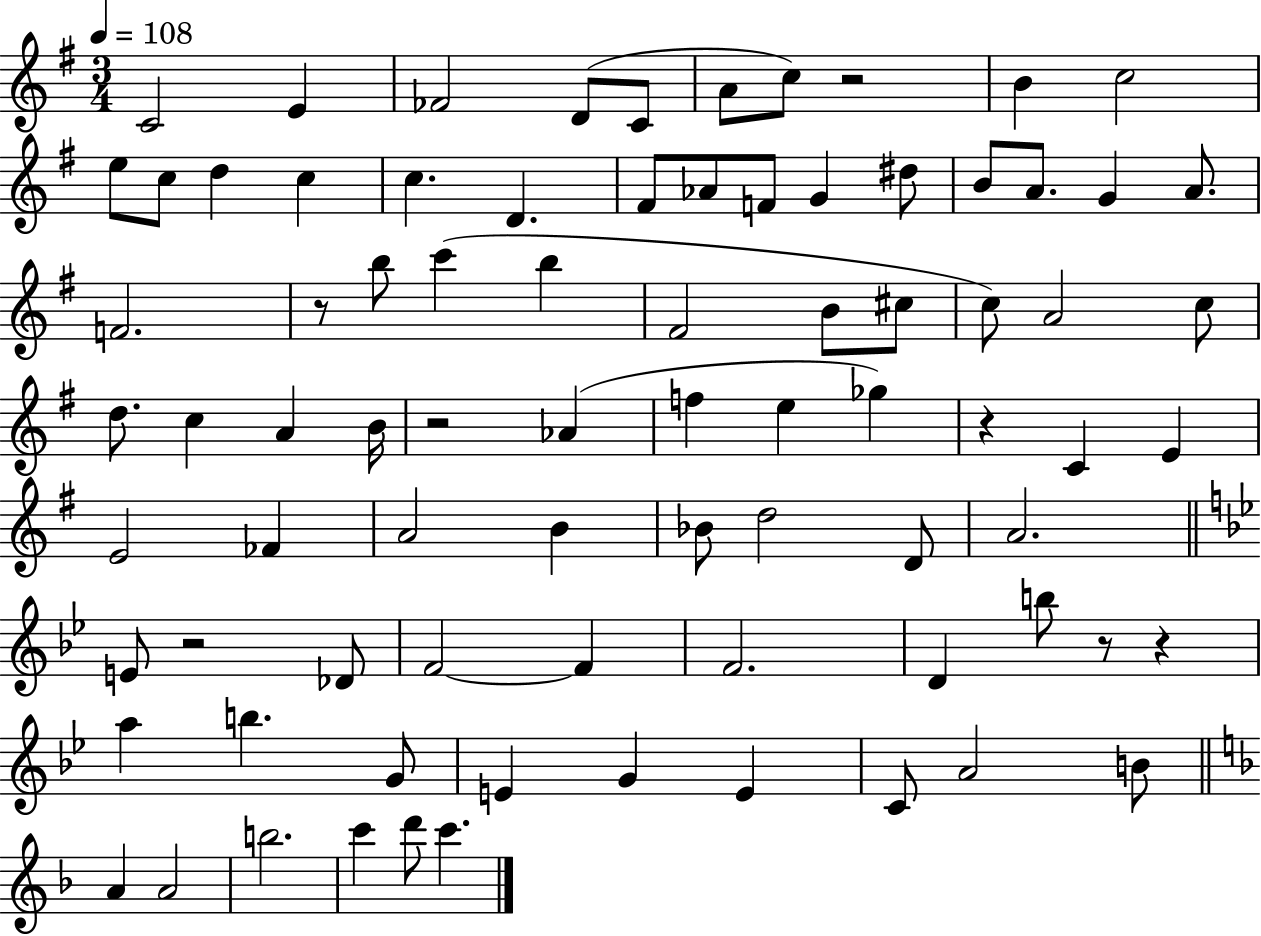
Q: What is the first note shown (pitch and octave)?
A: C4